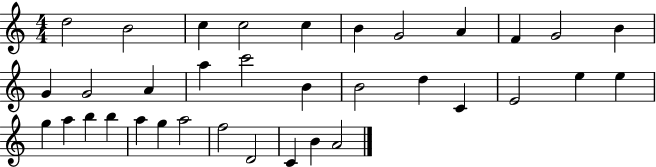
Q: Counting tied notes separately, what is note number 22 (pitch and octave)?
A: E5